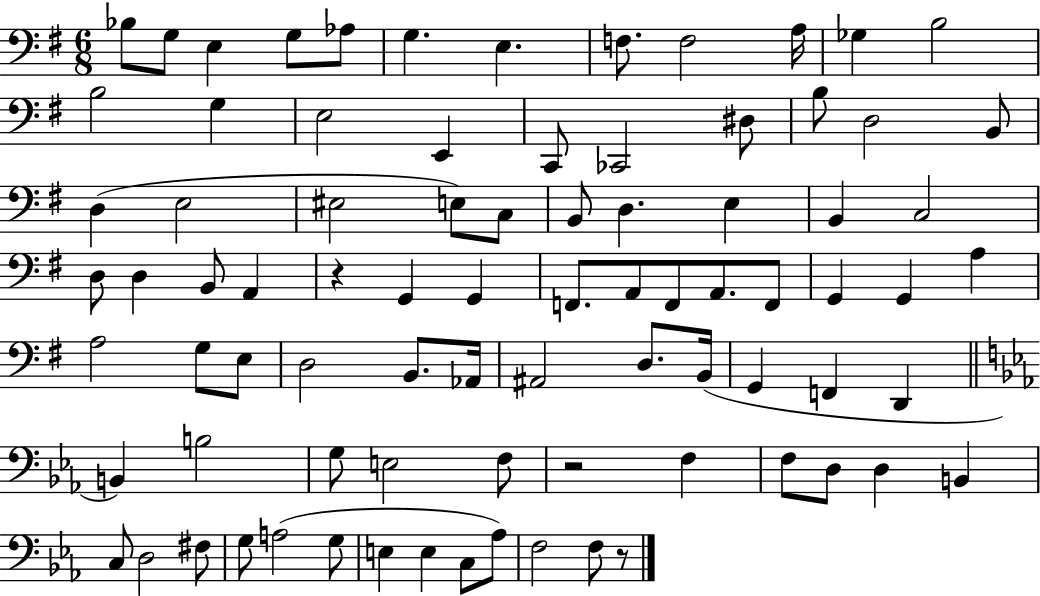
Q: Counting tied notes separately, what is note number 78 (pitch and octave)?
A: Ab3